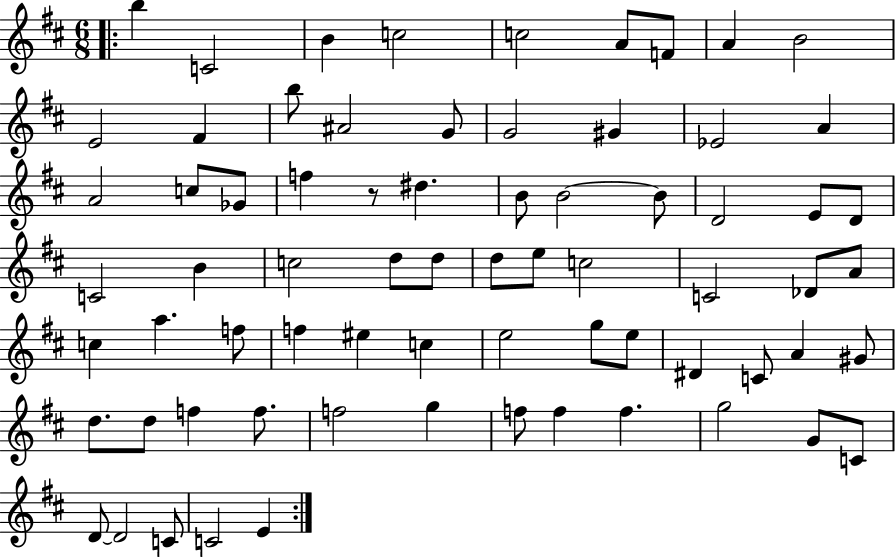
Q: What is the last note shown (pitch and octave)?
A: E4